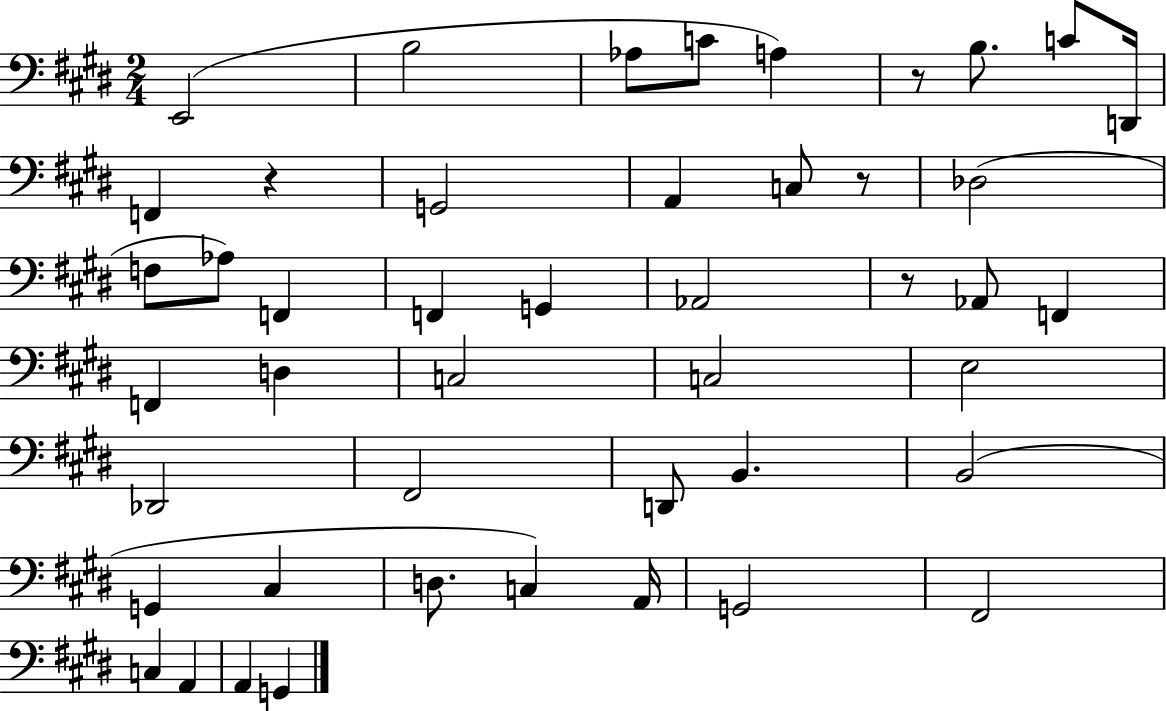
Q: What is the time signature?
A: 2/4